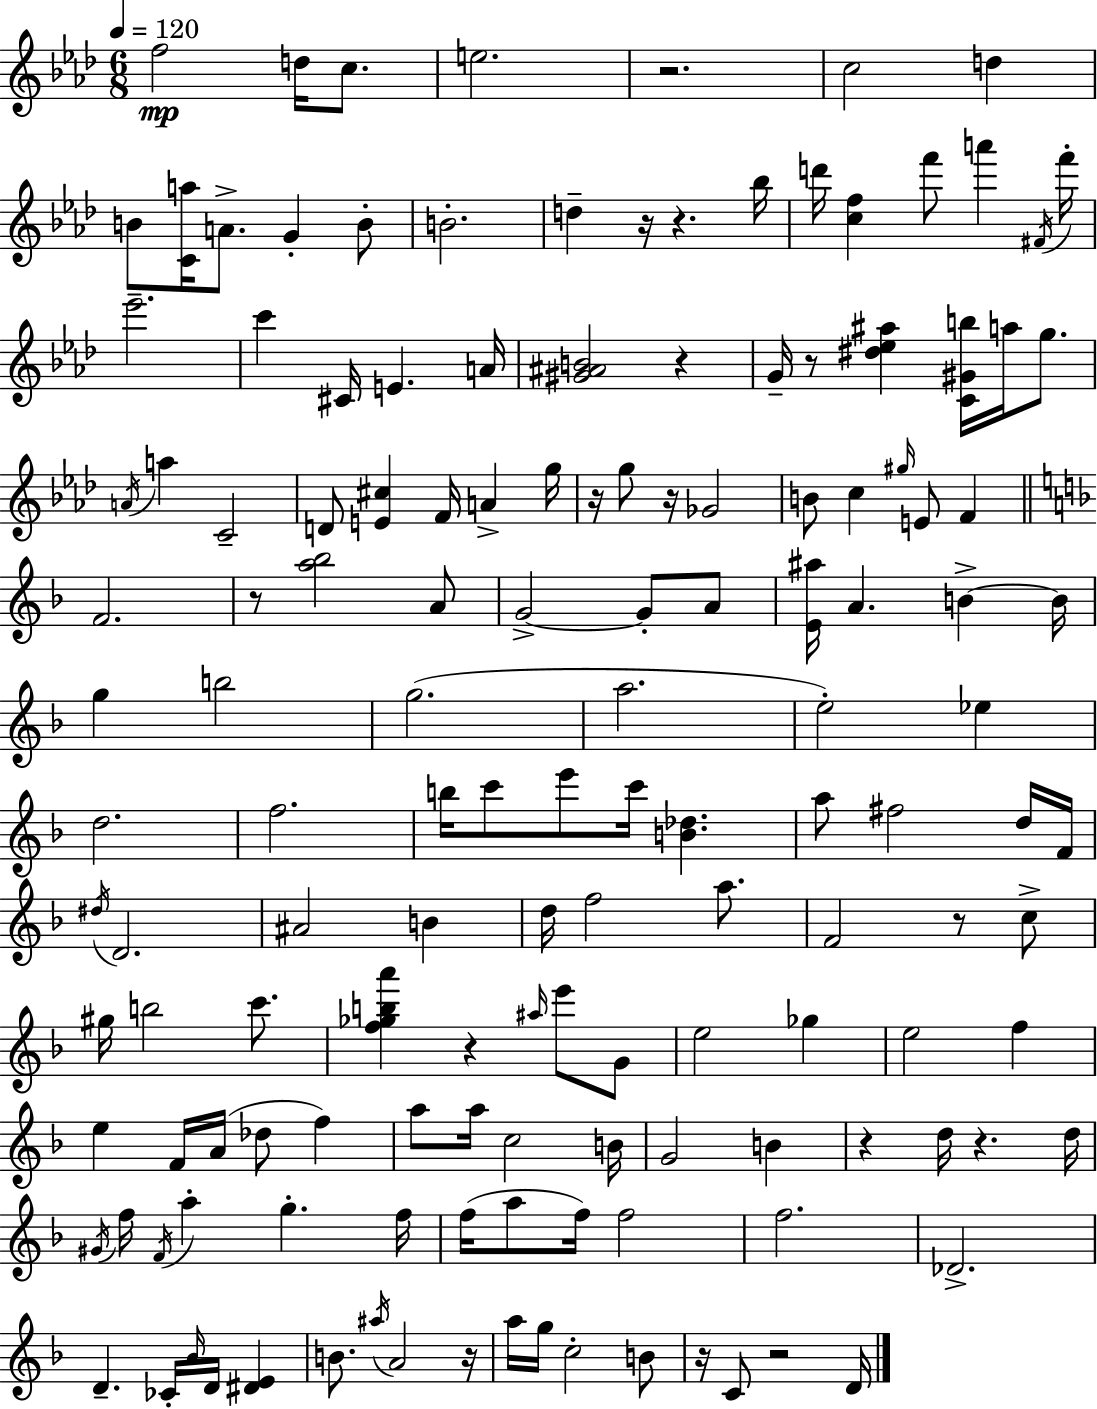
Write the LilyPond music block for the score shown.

{
  \clef treble
  \numericTimeSignature
  \time 6/8
  \key aes \major
  \tempo 4 = 120
  f''2\mp d''16 c''8. | e''2. | r2. | c''2 d''4 | \break b'8 <c' a''>16 a'8.-> g'4-. b'8-. | b'2.-. | d''4-- r16 r4. bes''16 | d'''16 <c'' f''>4 f'''8 a'''4 \acciaccatura { fis'16 } f'''16-. | \break ees'''2.-- | c'''4 cis'16 e'4. a'16 | <gis' ais' b'>2 r4 | g'16-- r8 <dis'' ees'' ais''>4 <c' gis' b''>16 a''16 g''8. | \break \acciaccatura { a'16 } a''4 c'2-- | d'8 <e' cis''>4 f'16 a'4-> g''16 | r16 g''8 r16 ges'2 | b'8 c''4 \grace { gis''16 } e'8 f'4 | \break \bar "||" \break \key f \major f'2. | r8 <a'' bes''>2 a'8 | g'2->~ g'8-. a'8 | <e' ais''>16 a'4. b'4->~ b'16 | \break g''4 b''2 | g''2.( | a''2. | e''2-.) ees''4 | \break d''2. | f''2. | b''16 c'''8 e'''8 c'''16 <b' des''>4. | a''8 fis''2 d''16 f'16 | \break \acciaccatura { dis''16 } d'2. | ais'2 b'4 | d''16 f''2 a''8. | f'2 r8 c''8-> | \break gis''16 b''2 c'''8. | <f'' ges'' b'' a'''>4 r4 \grace { ais''16 } e'''8 g'8 | e''2 ges''4 | e''2 f''4 | \break e''4 f'16 a'16( des''8 f''4) | a''8 a''16 c''2 b'16 | g'2 b'4 | r4 d''16 r4. d''16 | \break \acciaccatura { gis'16 } f''16 \acciaccatura { f'16 } a''4-. g''4.-. f''16 | f''16( a''8 f''16) f''2 | f''2. | des'2.-> | \break d'4.-- ces'16-. \grace { bes'16 } d'16 <dis' e'>4 | b'8. \acciaccatura { ais''16 } a'2 r16 | a''16 g''16 c''2-. b'8 | r16 c'8 r2 d'16 | \break \bar "|."
}